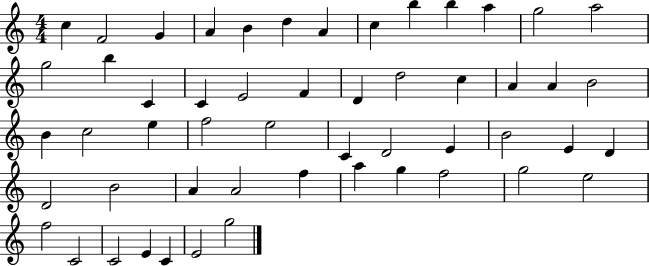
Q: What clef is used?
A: treble